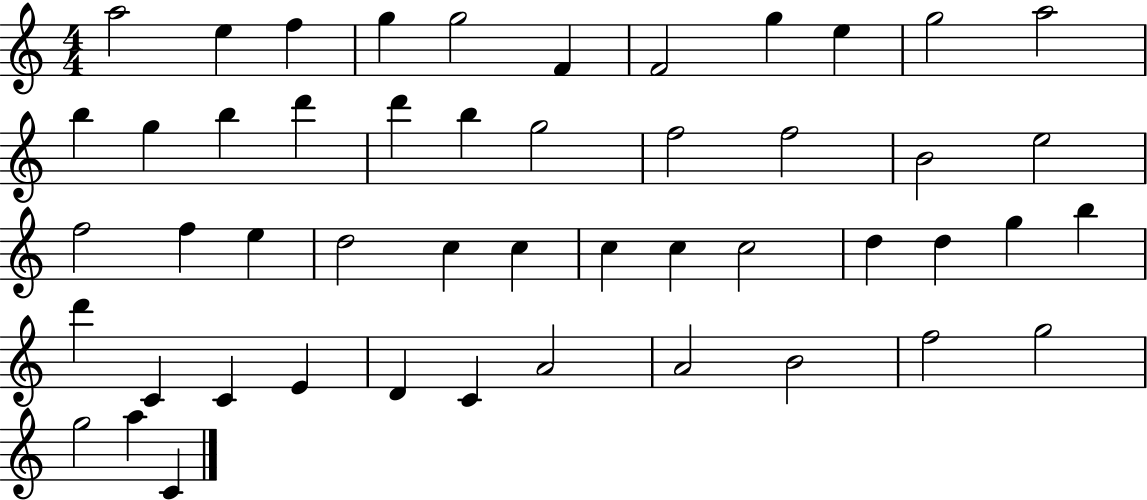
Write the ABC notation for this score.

X:1
T:
M:4/4
L:1/8
K:C
a4 e2 f2 | g2 g4 F2 | F4 g2 e2 | g4 a4 |
b2 g2 b2 d'2 | d'2 b2 g4 | f4 f4 | B4 e4 |
f4 f2 e2 | d4 c2 c2 | c2 c2 c4 | d2 d2 g2 b2 |
d'2 C2 C2 E2 | D2 C2 A4 | A4 B4 | f4 g4 |
g4 a2 C2 |]